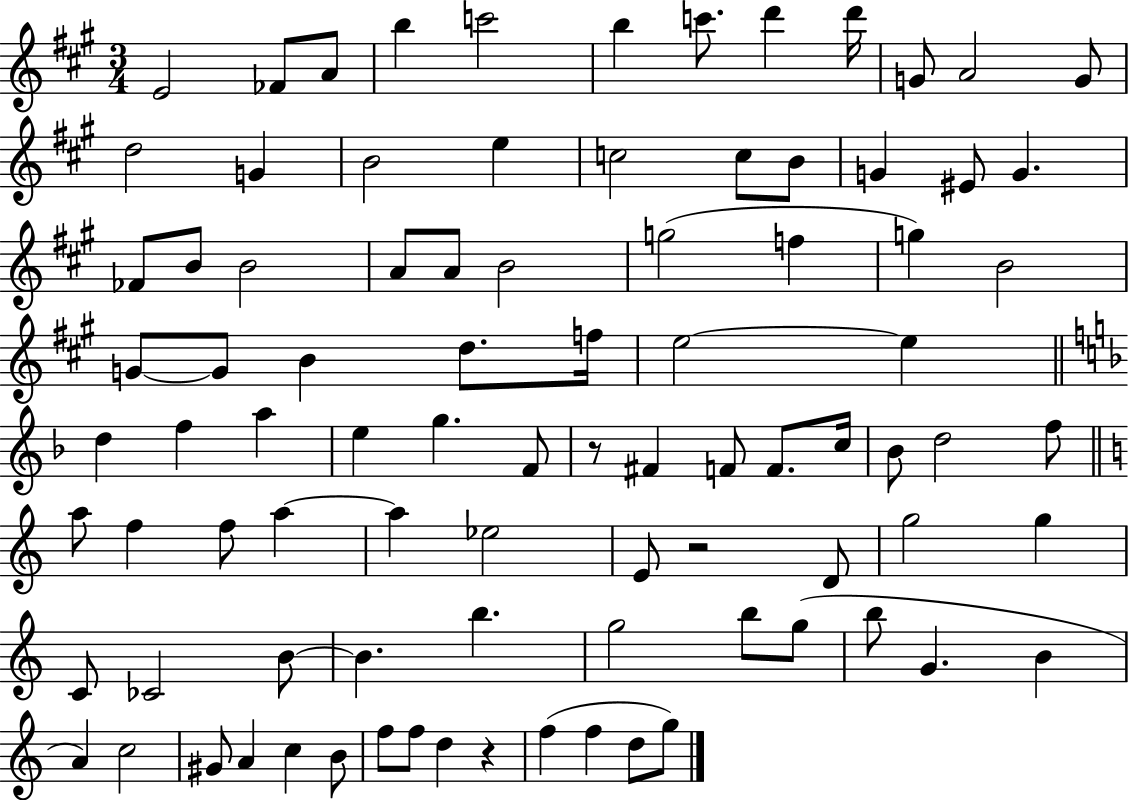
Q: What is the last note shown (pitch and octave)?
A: G5